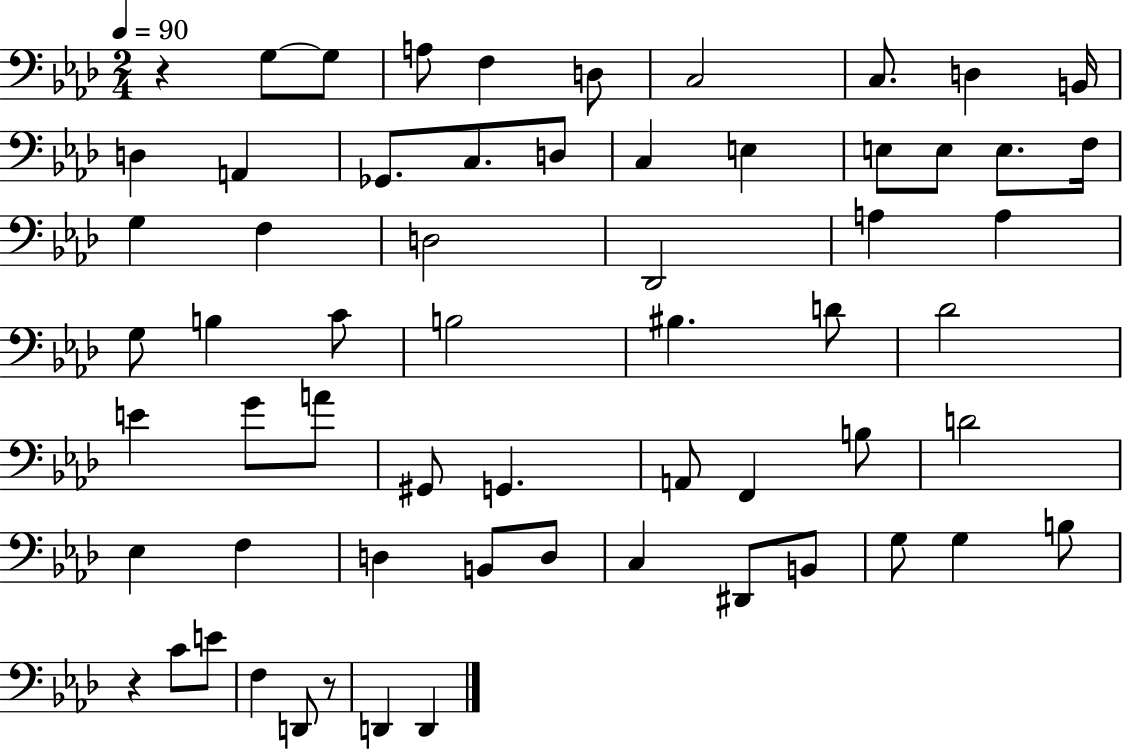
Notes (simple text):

R/q G3/e G3/e A3/e F3/q D3/e C3/h C3/e. D3/q B2/s D3/q A2/q Gb2/e. C3/e. D3/e C3/q E3/q E3/e E3/e E3/e. F3/s G3/q F3/q D3/h Db2/h A3/q A3/q G3/e B3/q C4/e B3/h B#3/q. D4/e Db4/h E4/q G4/e A4/e G#2/e G2/q. A2/e F2/q B3/e D4/h Eb3/q F3/q D3/q B2/e D3/e C3/q D#2/e B2/e G3/e G3/q B3/e R/q C4/e E4/e F3/q D2/e R/e D2/q D2/q